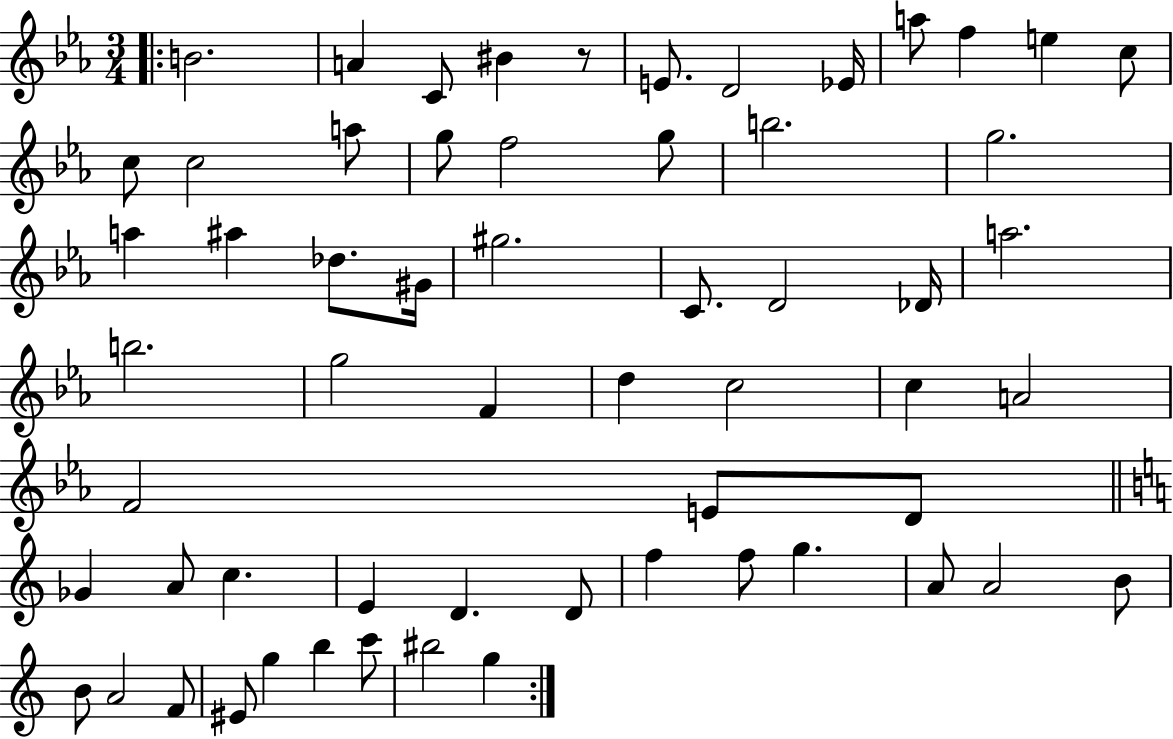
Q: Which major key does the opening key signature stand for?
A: Eb major